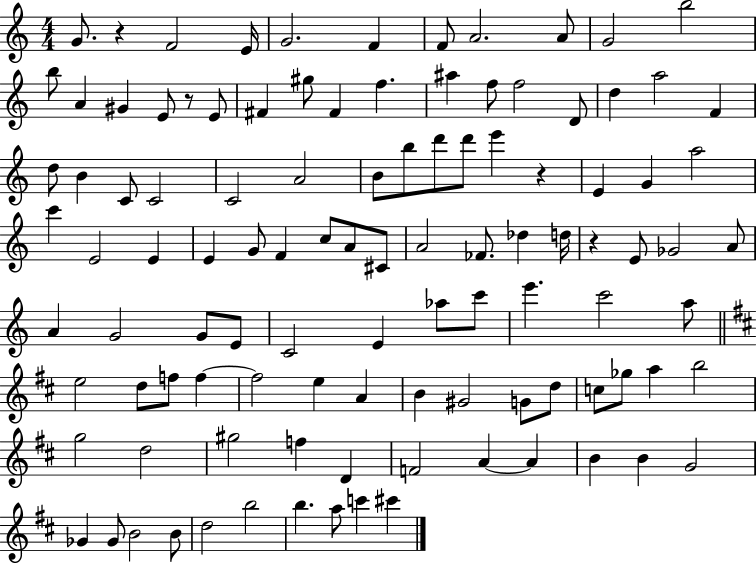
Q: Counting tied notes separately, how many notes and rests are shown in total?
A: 107